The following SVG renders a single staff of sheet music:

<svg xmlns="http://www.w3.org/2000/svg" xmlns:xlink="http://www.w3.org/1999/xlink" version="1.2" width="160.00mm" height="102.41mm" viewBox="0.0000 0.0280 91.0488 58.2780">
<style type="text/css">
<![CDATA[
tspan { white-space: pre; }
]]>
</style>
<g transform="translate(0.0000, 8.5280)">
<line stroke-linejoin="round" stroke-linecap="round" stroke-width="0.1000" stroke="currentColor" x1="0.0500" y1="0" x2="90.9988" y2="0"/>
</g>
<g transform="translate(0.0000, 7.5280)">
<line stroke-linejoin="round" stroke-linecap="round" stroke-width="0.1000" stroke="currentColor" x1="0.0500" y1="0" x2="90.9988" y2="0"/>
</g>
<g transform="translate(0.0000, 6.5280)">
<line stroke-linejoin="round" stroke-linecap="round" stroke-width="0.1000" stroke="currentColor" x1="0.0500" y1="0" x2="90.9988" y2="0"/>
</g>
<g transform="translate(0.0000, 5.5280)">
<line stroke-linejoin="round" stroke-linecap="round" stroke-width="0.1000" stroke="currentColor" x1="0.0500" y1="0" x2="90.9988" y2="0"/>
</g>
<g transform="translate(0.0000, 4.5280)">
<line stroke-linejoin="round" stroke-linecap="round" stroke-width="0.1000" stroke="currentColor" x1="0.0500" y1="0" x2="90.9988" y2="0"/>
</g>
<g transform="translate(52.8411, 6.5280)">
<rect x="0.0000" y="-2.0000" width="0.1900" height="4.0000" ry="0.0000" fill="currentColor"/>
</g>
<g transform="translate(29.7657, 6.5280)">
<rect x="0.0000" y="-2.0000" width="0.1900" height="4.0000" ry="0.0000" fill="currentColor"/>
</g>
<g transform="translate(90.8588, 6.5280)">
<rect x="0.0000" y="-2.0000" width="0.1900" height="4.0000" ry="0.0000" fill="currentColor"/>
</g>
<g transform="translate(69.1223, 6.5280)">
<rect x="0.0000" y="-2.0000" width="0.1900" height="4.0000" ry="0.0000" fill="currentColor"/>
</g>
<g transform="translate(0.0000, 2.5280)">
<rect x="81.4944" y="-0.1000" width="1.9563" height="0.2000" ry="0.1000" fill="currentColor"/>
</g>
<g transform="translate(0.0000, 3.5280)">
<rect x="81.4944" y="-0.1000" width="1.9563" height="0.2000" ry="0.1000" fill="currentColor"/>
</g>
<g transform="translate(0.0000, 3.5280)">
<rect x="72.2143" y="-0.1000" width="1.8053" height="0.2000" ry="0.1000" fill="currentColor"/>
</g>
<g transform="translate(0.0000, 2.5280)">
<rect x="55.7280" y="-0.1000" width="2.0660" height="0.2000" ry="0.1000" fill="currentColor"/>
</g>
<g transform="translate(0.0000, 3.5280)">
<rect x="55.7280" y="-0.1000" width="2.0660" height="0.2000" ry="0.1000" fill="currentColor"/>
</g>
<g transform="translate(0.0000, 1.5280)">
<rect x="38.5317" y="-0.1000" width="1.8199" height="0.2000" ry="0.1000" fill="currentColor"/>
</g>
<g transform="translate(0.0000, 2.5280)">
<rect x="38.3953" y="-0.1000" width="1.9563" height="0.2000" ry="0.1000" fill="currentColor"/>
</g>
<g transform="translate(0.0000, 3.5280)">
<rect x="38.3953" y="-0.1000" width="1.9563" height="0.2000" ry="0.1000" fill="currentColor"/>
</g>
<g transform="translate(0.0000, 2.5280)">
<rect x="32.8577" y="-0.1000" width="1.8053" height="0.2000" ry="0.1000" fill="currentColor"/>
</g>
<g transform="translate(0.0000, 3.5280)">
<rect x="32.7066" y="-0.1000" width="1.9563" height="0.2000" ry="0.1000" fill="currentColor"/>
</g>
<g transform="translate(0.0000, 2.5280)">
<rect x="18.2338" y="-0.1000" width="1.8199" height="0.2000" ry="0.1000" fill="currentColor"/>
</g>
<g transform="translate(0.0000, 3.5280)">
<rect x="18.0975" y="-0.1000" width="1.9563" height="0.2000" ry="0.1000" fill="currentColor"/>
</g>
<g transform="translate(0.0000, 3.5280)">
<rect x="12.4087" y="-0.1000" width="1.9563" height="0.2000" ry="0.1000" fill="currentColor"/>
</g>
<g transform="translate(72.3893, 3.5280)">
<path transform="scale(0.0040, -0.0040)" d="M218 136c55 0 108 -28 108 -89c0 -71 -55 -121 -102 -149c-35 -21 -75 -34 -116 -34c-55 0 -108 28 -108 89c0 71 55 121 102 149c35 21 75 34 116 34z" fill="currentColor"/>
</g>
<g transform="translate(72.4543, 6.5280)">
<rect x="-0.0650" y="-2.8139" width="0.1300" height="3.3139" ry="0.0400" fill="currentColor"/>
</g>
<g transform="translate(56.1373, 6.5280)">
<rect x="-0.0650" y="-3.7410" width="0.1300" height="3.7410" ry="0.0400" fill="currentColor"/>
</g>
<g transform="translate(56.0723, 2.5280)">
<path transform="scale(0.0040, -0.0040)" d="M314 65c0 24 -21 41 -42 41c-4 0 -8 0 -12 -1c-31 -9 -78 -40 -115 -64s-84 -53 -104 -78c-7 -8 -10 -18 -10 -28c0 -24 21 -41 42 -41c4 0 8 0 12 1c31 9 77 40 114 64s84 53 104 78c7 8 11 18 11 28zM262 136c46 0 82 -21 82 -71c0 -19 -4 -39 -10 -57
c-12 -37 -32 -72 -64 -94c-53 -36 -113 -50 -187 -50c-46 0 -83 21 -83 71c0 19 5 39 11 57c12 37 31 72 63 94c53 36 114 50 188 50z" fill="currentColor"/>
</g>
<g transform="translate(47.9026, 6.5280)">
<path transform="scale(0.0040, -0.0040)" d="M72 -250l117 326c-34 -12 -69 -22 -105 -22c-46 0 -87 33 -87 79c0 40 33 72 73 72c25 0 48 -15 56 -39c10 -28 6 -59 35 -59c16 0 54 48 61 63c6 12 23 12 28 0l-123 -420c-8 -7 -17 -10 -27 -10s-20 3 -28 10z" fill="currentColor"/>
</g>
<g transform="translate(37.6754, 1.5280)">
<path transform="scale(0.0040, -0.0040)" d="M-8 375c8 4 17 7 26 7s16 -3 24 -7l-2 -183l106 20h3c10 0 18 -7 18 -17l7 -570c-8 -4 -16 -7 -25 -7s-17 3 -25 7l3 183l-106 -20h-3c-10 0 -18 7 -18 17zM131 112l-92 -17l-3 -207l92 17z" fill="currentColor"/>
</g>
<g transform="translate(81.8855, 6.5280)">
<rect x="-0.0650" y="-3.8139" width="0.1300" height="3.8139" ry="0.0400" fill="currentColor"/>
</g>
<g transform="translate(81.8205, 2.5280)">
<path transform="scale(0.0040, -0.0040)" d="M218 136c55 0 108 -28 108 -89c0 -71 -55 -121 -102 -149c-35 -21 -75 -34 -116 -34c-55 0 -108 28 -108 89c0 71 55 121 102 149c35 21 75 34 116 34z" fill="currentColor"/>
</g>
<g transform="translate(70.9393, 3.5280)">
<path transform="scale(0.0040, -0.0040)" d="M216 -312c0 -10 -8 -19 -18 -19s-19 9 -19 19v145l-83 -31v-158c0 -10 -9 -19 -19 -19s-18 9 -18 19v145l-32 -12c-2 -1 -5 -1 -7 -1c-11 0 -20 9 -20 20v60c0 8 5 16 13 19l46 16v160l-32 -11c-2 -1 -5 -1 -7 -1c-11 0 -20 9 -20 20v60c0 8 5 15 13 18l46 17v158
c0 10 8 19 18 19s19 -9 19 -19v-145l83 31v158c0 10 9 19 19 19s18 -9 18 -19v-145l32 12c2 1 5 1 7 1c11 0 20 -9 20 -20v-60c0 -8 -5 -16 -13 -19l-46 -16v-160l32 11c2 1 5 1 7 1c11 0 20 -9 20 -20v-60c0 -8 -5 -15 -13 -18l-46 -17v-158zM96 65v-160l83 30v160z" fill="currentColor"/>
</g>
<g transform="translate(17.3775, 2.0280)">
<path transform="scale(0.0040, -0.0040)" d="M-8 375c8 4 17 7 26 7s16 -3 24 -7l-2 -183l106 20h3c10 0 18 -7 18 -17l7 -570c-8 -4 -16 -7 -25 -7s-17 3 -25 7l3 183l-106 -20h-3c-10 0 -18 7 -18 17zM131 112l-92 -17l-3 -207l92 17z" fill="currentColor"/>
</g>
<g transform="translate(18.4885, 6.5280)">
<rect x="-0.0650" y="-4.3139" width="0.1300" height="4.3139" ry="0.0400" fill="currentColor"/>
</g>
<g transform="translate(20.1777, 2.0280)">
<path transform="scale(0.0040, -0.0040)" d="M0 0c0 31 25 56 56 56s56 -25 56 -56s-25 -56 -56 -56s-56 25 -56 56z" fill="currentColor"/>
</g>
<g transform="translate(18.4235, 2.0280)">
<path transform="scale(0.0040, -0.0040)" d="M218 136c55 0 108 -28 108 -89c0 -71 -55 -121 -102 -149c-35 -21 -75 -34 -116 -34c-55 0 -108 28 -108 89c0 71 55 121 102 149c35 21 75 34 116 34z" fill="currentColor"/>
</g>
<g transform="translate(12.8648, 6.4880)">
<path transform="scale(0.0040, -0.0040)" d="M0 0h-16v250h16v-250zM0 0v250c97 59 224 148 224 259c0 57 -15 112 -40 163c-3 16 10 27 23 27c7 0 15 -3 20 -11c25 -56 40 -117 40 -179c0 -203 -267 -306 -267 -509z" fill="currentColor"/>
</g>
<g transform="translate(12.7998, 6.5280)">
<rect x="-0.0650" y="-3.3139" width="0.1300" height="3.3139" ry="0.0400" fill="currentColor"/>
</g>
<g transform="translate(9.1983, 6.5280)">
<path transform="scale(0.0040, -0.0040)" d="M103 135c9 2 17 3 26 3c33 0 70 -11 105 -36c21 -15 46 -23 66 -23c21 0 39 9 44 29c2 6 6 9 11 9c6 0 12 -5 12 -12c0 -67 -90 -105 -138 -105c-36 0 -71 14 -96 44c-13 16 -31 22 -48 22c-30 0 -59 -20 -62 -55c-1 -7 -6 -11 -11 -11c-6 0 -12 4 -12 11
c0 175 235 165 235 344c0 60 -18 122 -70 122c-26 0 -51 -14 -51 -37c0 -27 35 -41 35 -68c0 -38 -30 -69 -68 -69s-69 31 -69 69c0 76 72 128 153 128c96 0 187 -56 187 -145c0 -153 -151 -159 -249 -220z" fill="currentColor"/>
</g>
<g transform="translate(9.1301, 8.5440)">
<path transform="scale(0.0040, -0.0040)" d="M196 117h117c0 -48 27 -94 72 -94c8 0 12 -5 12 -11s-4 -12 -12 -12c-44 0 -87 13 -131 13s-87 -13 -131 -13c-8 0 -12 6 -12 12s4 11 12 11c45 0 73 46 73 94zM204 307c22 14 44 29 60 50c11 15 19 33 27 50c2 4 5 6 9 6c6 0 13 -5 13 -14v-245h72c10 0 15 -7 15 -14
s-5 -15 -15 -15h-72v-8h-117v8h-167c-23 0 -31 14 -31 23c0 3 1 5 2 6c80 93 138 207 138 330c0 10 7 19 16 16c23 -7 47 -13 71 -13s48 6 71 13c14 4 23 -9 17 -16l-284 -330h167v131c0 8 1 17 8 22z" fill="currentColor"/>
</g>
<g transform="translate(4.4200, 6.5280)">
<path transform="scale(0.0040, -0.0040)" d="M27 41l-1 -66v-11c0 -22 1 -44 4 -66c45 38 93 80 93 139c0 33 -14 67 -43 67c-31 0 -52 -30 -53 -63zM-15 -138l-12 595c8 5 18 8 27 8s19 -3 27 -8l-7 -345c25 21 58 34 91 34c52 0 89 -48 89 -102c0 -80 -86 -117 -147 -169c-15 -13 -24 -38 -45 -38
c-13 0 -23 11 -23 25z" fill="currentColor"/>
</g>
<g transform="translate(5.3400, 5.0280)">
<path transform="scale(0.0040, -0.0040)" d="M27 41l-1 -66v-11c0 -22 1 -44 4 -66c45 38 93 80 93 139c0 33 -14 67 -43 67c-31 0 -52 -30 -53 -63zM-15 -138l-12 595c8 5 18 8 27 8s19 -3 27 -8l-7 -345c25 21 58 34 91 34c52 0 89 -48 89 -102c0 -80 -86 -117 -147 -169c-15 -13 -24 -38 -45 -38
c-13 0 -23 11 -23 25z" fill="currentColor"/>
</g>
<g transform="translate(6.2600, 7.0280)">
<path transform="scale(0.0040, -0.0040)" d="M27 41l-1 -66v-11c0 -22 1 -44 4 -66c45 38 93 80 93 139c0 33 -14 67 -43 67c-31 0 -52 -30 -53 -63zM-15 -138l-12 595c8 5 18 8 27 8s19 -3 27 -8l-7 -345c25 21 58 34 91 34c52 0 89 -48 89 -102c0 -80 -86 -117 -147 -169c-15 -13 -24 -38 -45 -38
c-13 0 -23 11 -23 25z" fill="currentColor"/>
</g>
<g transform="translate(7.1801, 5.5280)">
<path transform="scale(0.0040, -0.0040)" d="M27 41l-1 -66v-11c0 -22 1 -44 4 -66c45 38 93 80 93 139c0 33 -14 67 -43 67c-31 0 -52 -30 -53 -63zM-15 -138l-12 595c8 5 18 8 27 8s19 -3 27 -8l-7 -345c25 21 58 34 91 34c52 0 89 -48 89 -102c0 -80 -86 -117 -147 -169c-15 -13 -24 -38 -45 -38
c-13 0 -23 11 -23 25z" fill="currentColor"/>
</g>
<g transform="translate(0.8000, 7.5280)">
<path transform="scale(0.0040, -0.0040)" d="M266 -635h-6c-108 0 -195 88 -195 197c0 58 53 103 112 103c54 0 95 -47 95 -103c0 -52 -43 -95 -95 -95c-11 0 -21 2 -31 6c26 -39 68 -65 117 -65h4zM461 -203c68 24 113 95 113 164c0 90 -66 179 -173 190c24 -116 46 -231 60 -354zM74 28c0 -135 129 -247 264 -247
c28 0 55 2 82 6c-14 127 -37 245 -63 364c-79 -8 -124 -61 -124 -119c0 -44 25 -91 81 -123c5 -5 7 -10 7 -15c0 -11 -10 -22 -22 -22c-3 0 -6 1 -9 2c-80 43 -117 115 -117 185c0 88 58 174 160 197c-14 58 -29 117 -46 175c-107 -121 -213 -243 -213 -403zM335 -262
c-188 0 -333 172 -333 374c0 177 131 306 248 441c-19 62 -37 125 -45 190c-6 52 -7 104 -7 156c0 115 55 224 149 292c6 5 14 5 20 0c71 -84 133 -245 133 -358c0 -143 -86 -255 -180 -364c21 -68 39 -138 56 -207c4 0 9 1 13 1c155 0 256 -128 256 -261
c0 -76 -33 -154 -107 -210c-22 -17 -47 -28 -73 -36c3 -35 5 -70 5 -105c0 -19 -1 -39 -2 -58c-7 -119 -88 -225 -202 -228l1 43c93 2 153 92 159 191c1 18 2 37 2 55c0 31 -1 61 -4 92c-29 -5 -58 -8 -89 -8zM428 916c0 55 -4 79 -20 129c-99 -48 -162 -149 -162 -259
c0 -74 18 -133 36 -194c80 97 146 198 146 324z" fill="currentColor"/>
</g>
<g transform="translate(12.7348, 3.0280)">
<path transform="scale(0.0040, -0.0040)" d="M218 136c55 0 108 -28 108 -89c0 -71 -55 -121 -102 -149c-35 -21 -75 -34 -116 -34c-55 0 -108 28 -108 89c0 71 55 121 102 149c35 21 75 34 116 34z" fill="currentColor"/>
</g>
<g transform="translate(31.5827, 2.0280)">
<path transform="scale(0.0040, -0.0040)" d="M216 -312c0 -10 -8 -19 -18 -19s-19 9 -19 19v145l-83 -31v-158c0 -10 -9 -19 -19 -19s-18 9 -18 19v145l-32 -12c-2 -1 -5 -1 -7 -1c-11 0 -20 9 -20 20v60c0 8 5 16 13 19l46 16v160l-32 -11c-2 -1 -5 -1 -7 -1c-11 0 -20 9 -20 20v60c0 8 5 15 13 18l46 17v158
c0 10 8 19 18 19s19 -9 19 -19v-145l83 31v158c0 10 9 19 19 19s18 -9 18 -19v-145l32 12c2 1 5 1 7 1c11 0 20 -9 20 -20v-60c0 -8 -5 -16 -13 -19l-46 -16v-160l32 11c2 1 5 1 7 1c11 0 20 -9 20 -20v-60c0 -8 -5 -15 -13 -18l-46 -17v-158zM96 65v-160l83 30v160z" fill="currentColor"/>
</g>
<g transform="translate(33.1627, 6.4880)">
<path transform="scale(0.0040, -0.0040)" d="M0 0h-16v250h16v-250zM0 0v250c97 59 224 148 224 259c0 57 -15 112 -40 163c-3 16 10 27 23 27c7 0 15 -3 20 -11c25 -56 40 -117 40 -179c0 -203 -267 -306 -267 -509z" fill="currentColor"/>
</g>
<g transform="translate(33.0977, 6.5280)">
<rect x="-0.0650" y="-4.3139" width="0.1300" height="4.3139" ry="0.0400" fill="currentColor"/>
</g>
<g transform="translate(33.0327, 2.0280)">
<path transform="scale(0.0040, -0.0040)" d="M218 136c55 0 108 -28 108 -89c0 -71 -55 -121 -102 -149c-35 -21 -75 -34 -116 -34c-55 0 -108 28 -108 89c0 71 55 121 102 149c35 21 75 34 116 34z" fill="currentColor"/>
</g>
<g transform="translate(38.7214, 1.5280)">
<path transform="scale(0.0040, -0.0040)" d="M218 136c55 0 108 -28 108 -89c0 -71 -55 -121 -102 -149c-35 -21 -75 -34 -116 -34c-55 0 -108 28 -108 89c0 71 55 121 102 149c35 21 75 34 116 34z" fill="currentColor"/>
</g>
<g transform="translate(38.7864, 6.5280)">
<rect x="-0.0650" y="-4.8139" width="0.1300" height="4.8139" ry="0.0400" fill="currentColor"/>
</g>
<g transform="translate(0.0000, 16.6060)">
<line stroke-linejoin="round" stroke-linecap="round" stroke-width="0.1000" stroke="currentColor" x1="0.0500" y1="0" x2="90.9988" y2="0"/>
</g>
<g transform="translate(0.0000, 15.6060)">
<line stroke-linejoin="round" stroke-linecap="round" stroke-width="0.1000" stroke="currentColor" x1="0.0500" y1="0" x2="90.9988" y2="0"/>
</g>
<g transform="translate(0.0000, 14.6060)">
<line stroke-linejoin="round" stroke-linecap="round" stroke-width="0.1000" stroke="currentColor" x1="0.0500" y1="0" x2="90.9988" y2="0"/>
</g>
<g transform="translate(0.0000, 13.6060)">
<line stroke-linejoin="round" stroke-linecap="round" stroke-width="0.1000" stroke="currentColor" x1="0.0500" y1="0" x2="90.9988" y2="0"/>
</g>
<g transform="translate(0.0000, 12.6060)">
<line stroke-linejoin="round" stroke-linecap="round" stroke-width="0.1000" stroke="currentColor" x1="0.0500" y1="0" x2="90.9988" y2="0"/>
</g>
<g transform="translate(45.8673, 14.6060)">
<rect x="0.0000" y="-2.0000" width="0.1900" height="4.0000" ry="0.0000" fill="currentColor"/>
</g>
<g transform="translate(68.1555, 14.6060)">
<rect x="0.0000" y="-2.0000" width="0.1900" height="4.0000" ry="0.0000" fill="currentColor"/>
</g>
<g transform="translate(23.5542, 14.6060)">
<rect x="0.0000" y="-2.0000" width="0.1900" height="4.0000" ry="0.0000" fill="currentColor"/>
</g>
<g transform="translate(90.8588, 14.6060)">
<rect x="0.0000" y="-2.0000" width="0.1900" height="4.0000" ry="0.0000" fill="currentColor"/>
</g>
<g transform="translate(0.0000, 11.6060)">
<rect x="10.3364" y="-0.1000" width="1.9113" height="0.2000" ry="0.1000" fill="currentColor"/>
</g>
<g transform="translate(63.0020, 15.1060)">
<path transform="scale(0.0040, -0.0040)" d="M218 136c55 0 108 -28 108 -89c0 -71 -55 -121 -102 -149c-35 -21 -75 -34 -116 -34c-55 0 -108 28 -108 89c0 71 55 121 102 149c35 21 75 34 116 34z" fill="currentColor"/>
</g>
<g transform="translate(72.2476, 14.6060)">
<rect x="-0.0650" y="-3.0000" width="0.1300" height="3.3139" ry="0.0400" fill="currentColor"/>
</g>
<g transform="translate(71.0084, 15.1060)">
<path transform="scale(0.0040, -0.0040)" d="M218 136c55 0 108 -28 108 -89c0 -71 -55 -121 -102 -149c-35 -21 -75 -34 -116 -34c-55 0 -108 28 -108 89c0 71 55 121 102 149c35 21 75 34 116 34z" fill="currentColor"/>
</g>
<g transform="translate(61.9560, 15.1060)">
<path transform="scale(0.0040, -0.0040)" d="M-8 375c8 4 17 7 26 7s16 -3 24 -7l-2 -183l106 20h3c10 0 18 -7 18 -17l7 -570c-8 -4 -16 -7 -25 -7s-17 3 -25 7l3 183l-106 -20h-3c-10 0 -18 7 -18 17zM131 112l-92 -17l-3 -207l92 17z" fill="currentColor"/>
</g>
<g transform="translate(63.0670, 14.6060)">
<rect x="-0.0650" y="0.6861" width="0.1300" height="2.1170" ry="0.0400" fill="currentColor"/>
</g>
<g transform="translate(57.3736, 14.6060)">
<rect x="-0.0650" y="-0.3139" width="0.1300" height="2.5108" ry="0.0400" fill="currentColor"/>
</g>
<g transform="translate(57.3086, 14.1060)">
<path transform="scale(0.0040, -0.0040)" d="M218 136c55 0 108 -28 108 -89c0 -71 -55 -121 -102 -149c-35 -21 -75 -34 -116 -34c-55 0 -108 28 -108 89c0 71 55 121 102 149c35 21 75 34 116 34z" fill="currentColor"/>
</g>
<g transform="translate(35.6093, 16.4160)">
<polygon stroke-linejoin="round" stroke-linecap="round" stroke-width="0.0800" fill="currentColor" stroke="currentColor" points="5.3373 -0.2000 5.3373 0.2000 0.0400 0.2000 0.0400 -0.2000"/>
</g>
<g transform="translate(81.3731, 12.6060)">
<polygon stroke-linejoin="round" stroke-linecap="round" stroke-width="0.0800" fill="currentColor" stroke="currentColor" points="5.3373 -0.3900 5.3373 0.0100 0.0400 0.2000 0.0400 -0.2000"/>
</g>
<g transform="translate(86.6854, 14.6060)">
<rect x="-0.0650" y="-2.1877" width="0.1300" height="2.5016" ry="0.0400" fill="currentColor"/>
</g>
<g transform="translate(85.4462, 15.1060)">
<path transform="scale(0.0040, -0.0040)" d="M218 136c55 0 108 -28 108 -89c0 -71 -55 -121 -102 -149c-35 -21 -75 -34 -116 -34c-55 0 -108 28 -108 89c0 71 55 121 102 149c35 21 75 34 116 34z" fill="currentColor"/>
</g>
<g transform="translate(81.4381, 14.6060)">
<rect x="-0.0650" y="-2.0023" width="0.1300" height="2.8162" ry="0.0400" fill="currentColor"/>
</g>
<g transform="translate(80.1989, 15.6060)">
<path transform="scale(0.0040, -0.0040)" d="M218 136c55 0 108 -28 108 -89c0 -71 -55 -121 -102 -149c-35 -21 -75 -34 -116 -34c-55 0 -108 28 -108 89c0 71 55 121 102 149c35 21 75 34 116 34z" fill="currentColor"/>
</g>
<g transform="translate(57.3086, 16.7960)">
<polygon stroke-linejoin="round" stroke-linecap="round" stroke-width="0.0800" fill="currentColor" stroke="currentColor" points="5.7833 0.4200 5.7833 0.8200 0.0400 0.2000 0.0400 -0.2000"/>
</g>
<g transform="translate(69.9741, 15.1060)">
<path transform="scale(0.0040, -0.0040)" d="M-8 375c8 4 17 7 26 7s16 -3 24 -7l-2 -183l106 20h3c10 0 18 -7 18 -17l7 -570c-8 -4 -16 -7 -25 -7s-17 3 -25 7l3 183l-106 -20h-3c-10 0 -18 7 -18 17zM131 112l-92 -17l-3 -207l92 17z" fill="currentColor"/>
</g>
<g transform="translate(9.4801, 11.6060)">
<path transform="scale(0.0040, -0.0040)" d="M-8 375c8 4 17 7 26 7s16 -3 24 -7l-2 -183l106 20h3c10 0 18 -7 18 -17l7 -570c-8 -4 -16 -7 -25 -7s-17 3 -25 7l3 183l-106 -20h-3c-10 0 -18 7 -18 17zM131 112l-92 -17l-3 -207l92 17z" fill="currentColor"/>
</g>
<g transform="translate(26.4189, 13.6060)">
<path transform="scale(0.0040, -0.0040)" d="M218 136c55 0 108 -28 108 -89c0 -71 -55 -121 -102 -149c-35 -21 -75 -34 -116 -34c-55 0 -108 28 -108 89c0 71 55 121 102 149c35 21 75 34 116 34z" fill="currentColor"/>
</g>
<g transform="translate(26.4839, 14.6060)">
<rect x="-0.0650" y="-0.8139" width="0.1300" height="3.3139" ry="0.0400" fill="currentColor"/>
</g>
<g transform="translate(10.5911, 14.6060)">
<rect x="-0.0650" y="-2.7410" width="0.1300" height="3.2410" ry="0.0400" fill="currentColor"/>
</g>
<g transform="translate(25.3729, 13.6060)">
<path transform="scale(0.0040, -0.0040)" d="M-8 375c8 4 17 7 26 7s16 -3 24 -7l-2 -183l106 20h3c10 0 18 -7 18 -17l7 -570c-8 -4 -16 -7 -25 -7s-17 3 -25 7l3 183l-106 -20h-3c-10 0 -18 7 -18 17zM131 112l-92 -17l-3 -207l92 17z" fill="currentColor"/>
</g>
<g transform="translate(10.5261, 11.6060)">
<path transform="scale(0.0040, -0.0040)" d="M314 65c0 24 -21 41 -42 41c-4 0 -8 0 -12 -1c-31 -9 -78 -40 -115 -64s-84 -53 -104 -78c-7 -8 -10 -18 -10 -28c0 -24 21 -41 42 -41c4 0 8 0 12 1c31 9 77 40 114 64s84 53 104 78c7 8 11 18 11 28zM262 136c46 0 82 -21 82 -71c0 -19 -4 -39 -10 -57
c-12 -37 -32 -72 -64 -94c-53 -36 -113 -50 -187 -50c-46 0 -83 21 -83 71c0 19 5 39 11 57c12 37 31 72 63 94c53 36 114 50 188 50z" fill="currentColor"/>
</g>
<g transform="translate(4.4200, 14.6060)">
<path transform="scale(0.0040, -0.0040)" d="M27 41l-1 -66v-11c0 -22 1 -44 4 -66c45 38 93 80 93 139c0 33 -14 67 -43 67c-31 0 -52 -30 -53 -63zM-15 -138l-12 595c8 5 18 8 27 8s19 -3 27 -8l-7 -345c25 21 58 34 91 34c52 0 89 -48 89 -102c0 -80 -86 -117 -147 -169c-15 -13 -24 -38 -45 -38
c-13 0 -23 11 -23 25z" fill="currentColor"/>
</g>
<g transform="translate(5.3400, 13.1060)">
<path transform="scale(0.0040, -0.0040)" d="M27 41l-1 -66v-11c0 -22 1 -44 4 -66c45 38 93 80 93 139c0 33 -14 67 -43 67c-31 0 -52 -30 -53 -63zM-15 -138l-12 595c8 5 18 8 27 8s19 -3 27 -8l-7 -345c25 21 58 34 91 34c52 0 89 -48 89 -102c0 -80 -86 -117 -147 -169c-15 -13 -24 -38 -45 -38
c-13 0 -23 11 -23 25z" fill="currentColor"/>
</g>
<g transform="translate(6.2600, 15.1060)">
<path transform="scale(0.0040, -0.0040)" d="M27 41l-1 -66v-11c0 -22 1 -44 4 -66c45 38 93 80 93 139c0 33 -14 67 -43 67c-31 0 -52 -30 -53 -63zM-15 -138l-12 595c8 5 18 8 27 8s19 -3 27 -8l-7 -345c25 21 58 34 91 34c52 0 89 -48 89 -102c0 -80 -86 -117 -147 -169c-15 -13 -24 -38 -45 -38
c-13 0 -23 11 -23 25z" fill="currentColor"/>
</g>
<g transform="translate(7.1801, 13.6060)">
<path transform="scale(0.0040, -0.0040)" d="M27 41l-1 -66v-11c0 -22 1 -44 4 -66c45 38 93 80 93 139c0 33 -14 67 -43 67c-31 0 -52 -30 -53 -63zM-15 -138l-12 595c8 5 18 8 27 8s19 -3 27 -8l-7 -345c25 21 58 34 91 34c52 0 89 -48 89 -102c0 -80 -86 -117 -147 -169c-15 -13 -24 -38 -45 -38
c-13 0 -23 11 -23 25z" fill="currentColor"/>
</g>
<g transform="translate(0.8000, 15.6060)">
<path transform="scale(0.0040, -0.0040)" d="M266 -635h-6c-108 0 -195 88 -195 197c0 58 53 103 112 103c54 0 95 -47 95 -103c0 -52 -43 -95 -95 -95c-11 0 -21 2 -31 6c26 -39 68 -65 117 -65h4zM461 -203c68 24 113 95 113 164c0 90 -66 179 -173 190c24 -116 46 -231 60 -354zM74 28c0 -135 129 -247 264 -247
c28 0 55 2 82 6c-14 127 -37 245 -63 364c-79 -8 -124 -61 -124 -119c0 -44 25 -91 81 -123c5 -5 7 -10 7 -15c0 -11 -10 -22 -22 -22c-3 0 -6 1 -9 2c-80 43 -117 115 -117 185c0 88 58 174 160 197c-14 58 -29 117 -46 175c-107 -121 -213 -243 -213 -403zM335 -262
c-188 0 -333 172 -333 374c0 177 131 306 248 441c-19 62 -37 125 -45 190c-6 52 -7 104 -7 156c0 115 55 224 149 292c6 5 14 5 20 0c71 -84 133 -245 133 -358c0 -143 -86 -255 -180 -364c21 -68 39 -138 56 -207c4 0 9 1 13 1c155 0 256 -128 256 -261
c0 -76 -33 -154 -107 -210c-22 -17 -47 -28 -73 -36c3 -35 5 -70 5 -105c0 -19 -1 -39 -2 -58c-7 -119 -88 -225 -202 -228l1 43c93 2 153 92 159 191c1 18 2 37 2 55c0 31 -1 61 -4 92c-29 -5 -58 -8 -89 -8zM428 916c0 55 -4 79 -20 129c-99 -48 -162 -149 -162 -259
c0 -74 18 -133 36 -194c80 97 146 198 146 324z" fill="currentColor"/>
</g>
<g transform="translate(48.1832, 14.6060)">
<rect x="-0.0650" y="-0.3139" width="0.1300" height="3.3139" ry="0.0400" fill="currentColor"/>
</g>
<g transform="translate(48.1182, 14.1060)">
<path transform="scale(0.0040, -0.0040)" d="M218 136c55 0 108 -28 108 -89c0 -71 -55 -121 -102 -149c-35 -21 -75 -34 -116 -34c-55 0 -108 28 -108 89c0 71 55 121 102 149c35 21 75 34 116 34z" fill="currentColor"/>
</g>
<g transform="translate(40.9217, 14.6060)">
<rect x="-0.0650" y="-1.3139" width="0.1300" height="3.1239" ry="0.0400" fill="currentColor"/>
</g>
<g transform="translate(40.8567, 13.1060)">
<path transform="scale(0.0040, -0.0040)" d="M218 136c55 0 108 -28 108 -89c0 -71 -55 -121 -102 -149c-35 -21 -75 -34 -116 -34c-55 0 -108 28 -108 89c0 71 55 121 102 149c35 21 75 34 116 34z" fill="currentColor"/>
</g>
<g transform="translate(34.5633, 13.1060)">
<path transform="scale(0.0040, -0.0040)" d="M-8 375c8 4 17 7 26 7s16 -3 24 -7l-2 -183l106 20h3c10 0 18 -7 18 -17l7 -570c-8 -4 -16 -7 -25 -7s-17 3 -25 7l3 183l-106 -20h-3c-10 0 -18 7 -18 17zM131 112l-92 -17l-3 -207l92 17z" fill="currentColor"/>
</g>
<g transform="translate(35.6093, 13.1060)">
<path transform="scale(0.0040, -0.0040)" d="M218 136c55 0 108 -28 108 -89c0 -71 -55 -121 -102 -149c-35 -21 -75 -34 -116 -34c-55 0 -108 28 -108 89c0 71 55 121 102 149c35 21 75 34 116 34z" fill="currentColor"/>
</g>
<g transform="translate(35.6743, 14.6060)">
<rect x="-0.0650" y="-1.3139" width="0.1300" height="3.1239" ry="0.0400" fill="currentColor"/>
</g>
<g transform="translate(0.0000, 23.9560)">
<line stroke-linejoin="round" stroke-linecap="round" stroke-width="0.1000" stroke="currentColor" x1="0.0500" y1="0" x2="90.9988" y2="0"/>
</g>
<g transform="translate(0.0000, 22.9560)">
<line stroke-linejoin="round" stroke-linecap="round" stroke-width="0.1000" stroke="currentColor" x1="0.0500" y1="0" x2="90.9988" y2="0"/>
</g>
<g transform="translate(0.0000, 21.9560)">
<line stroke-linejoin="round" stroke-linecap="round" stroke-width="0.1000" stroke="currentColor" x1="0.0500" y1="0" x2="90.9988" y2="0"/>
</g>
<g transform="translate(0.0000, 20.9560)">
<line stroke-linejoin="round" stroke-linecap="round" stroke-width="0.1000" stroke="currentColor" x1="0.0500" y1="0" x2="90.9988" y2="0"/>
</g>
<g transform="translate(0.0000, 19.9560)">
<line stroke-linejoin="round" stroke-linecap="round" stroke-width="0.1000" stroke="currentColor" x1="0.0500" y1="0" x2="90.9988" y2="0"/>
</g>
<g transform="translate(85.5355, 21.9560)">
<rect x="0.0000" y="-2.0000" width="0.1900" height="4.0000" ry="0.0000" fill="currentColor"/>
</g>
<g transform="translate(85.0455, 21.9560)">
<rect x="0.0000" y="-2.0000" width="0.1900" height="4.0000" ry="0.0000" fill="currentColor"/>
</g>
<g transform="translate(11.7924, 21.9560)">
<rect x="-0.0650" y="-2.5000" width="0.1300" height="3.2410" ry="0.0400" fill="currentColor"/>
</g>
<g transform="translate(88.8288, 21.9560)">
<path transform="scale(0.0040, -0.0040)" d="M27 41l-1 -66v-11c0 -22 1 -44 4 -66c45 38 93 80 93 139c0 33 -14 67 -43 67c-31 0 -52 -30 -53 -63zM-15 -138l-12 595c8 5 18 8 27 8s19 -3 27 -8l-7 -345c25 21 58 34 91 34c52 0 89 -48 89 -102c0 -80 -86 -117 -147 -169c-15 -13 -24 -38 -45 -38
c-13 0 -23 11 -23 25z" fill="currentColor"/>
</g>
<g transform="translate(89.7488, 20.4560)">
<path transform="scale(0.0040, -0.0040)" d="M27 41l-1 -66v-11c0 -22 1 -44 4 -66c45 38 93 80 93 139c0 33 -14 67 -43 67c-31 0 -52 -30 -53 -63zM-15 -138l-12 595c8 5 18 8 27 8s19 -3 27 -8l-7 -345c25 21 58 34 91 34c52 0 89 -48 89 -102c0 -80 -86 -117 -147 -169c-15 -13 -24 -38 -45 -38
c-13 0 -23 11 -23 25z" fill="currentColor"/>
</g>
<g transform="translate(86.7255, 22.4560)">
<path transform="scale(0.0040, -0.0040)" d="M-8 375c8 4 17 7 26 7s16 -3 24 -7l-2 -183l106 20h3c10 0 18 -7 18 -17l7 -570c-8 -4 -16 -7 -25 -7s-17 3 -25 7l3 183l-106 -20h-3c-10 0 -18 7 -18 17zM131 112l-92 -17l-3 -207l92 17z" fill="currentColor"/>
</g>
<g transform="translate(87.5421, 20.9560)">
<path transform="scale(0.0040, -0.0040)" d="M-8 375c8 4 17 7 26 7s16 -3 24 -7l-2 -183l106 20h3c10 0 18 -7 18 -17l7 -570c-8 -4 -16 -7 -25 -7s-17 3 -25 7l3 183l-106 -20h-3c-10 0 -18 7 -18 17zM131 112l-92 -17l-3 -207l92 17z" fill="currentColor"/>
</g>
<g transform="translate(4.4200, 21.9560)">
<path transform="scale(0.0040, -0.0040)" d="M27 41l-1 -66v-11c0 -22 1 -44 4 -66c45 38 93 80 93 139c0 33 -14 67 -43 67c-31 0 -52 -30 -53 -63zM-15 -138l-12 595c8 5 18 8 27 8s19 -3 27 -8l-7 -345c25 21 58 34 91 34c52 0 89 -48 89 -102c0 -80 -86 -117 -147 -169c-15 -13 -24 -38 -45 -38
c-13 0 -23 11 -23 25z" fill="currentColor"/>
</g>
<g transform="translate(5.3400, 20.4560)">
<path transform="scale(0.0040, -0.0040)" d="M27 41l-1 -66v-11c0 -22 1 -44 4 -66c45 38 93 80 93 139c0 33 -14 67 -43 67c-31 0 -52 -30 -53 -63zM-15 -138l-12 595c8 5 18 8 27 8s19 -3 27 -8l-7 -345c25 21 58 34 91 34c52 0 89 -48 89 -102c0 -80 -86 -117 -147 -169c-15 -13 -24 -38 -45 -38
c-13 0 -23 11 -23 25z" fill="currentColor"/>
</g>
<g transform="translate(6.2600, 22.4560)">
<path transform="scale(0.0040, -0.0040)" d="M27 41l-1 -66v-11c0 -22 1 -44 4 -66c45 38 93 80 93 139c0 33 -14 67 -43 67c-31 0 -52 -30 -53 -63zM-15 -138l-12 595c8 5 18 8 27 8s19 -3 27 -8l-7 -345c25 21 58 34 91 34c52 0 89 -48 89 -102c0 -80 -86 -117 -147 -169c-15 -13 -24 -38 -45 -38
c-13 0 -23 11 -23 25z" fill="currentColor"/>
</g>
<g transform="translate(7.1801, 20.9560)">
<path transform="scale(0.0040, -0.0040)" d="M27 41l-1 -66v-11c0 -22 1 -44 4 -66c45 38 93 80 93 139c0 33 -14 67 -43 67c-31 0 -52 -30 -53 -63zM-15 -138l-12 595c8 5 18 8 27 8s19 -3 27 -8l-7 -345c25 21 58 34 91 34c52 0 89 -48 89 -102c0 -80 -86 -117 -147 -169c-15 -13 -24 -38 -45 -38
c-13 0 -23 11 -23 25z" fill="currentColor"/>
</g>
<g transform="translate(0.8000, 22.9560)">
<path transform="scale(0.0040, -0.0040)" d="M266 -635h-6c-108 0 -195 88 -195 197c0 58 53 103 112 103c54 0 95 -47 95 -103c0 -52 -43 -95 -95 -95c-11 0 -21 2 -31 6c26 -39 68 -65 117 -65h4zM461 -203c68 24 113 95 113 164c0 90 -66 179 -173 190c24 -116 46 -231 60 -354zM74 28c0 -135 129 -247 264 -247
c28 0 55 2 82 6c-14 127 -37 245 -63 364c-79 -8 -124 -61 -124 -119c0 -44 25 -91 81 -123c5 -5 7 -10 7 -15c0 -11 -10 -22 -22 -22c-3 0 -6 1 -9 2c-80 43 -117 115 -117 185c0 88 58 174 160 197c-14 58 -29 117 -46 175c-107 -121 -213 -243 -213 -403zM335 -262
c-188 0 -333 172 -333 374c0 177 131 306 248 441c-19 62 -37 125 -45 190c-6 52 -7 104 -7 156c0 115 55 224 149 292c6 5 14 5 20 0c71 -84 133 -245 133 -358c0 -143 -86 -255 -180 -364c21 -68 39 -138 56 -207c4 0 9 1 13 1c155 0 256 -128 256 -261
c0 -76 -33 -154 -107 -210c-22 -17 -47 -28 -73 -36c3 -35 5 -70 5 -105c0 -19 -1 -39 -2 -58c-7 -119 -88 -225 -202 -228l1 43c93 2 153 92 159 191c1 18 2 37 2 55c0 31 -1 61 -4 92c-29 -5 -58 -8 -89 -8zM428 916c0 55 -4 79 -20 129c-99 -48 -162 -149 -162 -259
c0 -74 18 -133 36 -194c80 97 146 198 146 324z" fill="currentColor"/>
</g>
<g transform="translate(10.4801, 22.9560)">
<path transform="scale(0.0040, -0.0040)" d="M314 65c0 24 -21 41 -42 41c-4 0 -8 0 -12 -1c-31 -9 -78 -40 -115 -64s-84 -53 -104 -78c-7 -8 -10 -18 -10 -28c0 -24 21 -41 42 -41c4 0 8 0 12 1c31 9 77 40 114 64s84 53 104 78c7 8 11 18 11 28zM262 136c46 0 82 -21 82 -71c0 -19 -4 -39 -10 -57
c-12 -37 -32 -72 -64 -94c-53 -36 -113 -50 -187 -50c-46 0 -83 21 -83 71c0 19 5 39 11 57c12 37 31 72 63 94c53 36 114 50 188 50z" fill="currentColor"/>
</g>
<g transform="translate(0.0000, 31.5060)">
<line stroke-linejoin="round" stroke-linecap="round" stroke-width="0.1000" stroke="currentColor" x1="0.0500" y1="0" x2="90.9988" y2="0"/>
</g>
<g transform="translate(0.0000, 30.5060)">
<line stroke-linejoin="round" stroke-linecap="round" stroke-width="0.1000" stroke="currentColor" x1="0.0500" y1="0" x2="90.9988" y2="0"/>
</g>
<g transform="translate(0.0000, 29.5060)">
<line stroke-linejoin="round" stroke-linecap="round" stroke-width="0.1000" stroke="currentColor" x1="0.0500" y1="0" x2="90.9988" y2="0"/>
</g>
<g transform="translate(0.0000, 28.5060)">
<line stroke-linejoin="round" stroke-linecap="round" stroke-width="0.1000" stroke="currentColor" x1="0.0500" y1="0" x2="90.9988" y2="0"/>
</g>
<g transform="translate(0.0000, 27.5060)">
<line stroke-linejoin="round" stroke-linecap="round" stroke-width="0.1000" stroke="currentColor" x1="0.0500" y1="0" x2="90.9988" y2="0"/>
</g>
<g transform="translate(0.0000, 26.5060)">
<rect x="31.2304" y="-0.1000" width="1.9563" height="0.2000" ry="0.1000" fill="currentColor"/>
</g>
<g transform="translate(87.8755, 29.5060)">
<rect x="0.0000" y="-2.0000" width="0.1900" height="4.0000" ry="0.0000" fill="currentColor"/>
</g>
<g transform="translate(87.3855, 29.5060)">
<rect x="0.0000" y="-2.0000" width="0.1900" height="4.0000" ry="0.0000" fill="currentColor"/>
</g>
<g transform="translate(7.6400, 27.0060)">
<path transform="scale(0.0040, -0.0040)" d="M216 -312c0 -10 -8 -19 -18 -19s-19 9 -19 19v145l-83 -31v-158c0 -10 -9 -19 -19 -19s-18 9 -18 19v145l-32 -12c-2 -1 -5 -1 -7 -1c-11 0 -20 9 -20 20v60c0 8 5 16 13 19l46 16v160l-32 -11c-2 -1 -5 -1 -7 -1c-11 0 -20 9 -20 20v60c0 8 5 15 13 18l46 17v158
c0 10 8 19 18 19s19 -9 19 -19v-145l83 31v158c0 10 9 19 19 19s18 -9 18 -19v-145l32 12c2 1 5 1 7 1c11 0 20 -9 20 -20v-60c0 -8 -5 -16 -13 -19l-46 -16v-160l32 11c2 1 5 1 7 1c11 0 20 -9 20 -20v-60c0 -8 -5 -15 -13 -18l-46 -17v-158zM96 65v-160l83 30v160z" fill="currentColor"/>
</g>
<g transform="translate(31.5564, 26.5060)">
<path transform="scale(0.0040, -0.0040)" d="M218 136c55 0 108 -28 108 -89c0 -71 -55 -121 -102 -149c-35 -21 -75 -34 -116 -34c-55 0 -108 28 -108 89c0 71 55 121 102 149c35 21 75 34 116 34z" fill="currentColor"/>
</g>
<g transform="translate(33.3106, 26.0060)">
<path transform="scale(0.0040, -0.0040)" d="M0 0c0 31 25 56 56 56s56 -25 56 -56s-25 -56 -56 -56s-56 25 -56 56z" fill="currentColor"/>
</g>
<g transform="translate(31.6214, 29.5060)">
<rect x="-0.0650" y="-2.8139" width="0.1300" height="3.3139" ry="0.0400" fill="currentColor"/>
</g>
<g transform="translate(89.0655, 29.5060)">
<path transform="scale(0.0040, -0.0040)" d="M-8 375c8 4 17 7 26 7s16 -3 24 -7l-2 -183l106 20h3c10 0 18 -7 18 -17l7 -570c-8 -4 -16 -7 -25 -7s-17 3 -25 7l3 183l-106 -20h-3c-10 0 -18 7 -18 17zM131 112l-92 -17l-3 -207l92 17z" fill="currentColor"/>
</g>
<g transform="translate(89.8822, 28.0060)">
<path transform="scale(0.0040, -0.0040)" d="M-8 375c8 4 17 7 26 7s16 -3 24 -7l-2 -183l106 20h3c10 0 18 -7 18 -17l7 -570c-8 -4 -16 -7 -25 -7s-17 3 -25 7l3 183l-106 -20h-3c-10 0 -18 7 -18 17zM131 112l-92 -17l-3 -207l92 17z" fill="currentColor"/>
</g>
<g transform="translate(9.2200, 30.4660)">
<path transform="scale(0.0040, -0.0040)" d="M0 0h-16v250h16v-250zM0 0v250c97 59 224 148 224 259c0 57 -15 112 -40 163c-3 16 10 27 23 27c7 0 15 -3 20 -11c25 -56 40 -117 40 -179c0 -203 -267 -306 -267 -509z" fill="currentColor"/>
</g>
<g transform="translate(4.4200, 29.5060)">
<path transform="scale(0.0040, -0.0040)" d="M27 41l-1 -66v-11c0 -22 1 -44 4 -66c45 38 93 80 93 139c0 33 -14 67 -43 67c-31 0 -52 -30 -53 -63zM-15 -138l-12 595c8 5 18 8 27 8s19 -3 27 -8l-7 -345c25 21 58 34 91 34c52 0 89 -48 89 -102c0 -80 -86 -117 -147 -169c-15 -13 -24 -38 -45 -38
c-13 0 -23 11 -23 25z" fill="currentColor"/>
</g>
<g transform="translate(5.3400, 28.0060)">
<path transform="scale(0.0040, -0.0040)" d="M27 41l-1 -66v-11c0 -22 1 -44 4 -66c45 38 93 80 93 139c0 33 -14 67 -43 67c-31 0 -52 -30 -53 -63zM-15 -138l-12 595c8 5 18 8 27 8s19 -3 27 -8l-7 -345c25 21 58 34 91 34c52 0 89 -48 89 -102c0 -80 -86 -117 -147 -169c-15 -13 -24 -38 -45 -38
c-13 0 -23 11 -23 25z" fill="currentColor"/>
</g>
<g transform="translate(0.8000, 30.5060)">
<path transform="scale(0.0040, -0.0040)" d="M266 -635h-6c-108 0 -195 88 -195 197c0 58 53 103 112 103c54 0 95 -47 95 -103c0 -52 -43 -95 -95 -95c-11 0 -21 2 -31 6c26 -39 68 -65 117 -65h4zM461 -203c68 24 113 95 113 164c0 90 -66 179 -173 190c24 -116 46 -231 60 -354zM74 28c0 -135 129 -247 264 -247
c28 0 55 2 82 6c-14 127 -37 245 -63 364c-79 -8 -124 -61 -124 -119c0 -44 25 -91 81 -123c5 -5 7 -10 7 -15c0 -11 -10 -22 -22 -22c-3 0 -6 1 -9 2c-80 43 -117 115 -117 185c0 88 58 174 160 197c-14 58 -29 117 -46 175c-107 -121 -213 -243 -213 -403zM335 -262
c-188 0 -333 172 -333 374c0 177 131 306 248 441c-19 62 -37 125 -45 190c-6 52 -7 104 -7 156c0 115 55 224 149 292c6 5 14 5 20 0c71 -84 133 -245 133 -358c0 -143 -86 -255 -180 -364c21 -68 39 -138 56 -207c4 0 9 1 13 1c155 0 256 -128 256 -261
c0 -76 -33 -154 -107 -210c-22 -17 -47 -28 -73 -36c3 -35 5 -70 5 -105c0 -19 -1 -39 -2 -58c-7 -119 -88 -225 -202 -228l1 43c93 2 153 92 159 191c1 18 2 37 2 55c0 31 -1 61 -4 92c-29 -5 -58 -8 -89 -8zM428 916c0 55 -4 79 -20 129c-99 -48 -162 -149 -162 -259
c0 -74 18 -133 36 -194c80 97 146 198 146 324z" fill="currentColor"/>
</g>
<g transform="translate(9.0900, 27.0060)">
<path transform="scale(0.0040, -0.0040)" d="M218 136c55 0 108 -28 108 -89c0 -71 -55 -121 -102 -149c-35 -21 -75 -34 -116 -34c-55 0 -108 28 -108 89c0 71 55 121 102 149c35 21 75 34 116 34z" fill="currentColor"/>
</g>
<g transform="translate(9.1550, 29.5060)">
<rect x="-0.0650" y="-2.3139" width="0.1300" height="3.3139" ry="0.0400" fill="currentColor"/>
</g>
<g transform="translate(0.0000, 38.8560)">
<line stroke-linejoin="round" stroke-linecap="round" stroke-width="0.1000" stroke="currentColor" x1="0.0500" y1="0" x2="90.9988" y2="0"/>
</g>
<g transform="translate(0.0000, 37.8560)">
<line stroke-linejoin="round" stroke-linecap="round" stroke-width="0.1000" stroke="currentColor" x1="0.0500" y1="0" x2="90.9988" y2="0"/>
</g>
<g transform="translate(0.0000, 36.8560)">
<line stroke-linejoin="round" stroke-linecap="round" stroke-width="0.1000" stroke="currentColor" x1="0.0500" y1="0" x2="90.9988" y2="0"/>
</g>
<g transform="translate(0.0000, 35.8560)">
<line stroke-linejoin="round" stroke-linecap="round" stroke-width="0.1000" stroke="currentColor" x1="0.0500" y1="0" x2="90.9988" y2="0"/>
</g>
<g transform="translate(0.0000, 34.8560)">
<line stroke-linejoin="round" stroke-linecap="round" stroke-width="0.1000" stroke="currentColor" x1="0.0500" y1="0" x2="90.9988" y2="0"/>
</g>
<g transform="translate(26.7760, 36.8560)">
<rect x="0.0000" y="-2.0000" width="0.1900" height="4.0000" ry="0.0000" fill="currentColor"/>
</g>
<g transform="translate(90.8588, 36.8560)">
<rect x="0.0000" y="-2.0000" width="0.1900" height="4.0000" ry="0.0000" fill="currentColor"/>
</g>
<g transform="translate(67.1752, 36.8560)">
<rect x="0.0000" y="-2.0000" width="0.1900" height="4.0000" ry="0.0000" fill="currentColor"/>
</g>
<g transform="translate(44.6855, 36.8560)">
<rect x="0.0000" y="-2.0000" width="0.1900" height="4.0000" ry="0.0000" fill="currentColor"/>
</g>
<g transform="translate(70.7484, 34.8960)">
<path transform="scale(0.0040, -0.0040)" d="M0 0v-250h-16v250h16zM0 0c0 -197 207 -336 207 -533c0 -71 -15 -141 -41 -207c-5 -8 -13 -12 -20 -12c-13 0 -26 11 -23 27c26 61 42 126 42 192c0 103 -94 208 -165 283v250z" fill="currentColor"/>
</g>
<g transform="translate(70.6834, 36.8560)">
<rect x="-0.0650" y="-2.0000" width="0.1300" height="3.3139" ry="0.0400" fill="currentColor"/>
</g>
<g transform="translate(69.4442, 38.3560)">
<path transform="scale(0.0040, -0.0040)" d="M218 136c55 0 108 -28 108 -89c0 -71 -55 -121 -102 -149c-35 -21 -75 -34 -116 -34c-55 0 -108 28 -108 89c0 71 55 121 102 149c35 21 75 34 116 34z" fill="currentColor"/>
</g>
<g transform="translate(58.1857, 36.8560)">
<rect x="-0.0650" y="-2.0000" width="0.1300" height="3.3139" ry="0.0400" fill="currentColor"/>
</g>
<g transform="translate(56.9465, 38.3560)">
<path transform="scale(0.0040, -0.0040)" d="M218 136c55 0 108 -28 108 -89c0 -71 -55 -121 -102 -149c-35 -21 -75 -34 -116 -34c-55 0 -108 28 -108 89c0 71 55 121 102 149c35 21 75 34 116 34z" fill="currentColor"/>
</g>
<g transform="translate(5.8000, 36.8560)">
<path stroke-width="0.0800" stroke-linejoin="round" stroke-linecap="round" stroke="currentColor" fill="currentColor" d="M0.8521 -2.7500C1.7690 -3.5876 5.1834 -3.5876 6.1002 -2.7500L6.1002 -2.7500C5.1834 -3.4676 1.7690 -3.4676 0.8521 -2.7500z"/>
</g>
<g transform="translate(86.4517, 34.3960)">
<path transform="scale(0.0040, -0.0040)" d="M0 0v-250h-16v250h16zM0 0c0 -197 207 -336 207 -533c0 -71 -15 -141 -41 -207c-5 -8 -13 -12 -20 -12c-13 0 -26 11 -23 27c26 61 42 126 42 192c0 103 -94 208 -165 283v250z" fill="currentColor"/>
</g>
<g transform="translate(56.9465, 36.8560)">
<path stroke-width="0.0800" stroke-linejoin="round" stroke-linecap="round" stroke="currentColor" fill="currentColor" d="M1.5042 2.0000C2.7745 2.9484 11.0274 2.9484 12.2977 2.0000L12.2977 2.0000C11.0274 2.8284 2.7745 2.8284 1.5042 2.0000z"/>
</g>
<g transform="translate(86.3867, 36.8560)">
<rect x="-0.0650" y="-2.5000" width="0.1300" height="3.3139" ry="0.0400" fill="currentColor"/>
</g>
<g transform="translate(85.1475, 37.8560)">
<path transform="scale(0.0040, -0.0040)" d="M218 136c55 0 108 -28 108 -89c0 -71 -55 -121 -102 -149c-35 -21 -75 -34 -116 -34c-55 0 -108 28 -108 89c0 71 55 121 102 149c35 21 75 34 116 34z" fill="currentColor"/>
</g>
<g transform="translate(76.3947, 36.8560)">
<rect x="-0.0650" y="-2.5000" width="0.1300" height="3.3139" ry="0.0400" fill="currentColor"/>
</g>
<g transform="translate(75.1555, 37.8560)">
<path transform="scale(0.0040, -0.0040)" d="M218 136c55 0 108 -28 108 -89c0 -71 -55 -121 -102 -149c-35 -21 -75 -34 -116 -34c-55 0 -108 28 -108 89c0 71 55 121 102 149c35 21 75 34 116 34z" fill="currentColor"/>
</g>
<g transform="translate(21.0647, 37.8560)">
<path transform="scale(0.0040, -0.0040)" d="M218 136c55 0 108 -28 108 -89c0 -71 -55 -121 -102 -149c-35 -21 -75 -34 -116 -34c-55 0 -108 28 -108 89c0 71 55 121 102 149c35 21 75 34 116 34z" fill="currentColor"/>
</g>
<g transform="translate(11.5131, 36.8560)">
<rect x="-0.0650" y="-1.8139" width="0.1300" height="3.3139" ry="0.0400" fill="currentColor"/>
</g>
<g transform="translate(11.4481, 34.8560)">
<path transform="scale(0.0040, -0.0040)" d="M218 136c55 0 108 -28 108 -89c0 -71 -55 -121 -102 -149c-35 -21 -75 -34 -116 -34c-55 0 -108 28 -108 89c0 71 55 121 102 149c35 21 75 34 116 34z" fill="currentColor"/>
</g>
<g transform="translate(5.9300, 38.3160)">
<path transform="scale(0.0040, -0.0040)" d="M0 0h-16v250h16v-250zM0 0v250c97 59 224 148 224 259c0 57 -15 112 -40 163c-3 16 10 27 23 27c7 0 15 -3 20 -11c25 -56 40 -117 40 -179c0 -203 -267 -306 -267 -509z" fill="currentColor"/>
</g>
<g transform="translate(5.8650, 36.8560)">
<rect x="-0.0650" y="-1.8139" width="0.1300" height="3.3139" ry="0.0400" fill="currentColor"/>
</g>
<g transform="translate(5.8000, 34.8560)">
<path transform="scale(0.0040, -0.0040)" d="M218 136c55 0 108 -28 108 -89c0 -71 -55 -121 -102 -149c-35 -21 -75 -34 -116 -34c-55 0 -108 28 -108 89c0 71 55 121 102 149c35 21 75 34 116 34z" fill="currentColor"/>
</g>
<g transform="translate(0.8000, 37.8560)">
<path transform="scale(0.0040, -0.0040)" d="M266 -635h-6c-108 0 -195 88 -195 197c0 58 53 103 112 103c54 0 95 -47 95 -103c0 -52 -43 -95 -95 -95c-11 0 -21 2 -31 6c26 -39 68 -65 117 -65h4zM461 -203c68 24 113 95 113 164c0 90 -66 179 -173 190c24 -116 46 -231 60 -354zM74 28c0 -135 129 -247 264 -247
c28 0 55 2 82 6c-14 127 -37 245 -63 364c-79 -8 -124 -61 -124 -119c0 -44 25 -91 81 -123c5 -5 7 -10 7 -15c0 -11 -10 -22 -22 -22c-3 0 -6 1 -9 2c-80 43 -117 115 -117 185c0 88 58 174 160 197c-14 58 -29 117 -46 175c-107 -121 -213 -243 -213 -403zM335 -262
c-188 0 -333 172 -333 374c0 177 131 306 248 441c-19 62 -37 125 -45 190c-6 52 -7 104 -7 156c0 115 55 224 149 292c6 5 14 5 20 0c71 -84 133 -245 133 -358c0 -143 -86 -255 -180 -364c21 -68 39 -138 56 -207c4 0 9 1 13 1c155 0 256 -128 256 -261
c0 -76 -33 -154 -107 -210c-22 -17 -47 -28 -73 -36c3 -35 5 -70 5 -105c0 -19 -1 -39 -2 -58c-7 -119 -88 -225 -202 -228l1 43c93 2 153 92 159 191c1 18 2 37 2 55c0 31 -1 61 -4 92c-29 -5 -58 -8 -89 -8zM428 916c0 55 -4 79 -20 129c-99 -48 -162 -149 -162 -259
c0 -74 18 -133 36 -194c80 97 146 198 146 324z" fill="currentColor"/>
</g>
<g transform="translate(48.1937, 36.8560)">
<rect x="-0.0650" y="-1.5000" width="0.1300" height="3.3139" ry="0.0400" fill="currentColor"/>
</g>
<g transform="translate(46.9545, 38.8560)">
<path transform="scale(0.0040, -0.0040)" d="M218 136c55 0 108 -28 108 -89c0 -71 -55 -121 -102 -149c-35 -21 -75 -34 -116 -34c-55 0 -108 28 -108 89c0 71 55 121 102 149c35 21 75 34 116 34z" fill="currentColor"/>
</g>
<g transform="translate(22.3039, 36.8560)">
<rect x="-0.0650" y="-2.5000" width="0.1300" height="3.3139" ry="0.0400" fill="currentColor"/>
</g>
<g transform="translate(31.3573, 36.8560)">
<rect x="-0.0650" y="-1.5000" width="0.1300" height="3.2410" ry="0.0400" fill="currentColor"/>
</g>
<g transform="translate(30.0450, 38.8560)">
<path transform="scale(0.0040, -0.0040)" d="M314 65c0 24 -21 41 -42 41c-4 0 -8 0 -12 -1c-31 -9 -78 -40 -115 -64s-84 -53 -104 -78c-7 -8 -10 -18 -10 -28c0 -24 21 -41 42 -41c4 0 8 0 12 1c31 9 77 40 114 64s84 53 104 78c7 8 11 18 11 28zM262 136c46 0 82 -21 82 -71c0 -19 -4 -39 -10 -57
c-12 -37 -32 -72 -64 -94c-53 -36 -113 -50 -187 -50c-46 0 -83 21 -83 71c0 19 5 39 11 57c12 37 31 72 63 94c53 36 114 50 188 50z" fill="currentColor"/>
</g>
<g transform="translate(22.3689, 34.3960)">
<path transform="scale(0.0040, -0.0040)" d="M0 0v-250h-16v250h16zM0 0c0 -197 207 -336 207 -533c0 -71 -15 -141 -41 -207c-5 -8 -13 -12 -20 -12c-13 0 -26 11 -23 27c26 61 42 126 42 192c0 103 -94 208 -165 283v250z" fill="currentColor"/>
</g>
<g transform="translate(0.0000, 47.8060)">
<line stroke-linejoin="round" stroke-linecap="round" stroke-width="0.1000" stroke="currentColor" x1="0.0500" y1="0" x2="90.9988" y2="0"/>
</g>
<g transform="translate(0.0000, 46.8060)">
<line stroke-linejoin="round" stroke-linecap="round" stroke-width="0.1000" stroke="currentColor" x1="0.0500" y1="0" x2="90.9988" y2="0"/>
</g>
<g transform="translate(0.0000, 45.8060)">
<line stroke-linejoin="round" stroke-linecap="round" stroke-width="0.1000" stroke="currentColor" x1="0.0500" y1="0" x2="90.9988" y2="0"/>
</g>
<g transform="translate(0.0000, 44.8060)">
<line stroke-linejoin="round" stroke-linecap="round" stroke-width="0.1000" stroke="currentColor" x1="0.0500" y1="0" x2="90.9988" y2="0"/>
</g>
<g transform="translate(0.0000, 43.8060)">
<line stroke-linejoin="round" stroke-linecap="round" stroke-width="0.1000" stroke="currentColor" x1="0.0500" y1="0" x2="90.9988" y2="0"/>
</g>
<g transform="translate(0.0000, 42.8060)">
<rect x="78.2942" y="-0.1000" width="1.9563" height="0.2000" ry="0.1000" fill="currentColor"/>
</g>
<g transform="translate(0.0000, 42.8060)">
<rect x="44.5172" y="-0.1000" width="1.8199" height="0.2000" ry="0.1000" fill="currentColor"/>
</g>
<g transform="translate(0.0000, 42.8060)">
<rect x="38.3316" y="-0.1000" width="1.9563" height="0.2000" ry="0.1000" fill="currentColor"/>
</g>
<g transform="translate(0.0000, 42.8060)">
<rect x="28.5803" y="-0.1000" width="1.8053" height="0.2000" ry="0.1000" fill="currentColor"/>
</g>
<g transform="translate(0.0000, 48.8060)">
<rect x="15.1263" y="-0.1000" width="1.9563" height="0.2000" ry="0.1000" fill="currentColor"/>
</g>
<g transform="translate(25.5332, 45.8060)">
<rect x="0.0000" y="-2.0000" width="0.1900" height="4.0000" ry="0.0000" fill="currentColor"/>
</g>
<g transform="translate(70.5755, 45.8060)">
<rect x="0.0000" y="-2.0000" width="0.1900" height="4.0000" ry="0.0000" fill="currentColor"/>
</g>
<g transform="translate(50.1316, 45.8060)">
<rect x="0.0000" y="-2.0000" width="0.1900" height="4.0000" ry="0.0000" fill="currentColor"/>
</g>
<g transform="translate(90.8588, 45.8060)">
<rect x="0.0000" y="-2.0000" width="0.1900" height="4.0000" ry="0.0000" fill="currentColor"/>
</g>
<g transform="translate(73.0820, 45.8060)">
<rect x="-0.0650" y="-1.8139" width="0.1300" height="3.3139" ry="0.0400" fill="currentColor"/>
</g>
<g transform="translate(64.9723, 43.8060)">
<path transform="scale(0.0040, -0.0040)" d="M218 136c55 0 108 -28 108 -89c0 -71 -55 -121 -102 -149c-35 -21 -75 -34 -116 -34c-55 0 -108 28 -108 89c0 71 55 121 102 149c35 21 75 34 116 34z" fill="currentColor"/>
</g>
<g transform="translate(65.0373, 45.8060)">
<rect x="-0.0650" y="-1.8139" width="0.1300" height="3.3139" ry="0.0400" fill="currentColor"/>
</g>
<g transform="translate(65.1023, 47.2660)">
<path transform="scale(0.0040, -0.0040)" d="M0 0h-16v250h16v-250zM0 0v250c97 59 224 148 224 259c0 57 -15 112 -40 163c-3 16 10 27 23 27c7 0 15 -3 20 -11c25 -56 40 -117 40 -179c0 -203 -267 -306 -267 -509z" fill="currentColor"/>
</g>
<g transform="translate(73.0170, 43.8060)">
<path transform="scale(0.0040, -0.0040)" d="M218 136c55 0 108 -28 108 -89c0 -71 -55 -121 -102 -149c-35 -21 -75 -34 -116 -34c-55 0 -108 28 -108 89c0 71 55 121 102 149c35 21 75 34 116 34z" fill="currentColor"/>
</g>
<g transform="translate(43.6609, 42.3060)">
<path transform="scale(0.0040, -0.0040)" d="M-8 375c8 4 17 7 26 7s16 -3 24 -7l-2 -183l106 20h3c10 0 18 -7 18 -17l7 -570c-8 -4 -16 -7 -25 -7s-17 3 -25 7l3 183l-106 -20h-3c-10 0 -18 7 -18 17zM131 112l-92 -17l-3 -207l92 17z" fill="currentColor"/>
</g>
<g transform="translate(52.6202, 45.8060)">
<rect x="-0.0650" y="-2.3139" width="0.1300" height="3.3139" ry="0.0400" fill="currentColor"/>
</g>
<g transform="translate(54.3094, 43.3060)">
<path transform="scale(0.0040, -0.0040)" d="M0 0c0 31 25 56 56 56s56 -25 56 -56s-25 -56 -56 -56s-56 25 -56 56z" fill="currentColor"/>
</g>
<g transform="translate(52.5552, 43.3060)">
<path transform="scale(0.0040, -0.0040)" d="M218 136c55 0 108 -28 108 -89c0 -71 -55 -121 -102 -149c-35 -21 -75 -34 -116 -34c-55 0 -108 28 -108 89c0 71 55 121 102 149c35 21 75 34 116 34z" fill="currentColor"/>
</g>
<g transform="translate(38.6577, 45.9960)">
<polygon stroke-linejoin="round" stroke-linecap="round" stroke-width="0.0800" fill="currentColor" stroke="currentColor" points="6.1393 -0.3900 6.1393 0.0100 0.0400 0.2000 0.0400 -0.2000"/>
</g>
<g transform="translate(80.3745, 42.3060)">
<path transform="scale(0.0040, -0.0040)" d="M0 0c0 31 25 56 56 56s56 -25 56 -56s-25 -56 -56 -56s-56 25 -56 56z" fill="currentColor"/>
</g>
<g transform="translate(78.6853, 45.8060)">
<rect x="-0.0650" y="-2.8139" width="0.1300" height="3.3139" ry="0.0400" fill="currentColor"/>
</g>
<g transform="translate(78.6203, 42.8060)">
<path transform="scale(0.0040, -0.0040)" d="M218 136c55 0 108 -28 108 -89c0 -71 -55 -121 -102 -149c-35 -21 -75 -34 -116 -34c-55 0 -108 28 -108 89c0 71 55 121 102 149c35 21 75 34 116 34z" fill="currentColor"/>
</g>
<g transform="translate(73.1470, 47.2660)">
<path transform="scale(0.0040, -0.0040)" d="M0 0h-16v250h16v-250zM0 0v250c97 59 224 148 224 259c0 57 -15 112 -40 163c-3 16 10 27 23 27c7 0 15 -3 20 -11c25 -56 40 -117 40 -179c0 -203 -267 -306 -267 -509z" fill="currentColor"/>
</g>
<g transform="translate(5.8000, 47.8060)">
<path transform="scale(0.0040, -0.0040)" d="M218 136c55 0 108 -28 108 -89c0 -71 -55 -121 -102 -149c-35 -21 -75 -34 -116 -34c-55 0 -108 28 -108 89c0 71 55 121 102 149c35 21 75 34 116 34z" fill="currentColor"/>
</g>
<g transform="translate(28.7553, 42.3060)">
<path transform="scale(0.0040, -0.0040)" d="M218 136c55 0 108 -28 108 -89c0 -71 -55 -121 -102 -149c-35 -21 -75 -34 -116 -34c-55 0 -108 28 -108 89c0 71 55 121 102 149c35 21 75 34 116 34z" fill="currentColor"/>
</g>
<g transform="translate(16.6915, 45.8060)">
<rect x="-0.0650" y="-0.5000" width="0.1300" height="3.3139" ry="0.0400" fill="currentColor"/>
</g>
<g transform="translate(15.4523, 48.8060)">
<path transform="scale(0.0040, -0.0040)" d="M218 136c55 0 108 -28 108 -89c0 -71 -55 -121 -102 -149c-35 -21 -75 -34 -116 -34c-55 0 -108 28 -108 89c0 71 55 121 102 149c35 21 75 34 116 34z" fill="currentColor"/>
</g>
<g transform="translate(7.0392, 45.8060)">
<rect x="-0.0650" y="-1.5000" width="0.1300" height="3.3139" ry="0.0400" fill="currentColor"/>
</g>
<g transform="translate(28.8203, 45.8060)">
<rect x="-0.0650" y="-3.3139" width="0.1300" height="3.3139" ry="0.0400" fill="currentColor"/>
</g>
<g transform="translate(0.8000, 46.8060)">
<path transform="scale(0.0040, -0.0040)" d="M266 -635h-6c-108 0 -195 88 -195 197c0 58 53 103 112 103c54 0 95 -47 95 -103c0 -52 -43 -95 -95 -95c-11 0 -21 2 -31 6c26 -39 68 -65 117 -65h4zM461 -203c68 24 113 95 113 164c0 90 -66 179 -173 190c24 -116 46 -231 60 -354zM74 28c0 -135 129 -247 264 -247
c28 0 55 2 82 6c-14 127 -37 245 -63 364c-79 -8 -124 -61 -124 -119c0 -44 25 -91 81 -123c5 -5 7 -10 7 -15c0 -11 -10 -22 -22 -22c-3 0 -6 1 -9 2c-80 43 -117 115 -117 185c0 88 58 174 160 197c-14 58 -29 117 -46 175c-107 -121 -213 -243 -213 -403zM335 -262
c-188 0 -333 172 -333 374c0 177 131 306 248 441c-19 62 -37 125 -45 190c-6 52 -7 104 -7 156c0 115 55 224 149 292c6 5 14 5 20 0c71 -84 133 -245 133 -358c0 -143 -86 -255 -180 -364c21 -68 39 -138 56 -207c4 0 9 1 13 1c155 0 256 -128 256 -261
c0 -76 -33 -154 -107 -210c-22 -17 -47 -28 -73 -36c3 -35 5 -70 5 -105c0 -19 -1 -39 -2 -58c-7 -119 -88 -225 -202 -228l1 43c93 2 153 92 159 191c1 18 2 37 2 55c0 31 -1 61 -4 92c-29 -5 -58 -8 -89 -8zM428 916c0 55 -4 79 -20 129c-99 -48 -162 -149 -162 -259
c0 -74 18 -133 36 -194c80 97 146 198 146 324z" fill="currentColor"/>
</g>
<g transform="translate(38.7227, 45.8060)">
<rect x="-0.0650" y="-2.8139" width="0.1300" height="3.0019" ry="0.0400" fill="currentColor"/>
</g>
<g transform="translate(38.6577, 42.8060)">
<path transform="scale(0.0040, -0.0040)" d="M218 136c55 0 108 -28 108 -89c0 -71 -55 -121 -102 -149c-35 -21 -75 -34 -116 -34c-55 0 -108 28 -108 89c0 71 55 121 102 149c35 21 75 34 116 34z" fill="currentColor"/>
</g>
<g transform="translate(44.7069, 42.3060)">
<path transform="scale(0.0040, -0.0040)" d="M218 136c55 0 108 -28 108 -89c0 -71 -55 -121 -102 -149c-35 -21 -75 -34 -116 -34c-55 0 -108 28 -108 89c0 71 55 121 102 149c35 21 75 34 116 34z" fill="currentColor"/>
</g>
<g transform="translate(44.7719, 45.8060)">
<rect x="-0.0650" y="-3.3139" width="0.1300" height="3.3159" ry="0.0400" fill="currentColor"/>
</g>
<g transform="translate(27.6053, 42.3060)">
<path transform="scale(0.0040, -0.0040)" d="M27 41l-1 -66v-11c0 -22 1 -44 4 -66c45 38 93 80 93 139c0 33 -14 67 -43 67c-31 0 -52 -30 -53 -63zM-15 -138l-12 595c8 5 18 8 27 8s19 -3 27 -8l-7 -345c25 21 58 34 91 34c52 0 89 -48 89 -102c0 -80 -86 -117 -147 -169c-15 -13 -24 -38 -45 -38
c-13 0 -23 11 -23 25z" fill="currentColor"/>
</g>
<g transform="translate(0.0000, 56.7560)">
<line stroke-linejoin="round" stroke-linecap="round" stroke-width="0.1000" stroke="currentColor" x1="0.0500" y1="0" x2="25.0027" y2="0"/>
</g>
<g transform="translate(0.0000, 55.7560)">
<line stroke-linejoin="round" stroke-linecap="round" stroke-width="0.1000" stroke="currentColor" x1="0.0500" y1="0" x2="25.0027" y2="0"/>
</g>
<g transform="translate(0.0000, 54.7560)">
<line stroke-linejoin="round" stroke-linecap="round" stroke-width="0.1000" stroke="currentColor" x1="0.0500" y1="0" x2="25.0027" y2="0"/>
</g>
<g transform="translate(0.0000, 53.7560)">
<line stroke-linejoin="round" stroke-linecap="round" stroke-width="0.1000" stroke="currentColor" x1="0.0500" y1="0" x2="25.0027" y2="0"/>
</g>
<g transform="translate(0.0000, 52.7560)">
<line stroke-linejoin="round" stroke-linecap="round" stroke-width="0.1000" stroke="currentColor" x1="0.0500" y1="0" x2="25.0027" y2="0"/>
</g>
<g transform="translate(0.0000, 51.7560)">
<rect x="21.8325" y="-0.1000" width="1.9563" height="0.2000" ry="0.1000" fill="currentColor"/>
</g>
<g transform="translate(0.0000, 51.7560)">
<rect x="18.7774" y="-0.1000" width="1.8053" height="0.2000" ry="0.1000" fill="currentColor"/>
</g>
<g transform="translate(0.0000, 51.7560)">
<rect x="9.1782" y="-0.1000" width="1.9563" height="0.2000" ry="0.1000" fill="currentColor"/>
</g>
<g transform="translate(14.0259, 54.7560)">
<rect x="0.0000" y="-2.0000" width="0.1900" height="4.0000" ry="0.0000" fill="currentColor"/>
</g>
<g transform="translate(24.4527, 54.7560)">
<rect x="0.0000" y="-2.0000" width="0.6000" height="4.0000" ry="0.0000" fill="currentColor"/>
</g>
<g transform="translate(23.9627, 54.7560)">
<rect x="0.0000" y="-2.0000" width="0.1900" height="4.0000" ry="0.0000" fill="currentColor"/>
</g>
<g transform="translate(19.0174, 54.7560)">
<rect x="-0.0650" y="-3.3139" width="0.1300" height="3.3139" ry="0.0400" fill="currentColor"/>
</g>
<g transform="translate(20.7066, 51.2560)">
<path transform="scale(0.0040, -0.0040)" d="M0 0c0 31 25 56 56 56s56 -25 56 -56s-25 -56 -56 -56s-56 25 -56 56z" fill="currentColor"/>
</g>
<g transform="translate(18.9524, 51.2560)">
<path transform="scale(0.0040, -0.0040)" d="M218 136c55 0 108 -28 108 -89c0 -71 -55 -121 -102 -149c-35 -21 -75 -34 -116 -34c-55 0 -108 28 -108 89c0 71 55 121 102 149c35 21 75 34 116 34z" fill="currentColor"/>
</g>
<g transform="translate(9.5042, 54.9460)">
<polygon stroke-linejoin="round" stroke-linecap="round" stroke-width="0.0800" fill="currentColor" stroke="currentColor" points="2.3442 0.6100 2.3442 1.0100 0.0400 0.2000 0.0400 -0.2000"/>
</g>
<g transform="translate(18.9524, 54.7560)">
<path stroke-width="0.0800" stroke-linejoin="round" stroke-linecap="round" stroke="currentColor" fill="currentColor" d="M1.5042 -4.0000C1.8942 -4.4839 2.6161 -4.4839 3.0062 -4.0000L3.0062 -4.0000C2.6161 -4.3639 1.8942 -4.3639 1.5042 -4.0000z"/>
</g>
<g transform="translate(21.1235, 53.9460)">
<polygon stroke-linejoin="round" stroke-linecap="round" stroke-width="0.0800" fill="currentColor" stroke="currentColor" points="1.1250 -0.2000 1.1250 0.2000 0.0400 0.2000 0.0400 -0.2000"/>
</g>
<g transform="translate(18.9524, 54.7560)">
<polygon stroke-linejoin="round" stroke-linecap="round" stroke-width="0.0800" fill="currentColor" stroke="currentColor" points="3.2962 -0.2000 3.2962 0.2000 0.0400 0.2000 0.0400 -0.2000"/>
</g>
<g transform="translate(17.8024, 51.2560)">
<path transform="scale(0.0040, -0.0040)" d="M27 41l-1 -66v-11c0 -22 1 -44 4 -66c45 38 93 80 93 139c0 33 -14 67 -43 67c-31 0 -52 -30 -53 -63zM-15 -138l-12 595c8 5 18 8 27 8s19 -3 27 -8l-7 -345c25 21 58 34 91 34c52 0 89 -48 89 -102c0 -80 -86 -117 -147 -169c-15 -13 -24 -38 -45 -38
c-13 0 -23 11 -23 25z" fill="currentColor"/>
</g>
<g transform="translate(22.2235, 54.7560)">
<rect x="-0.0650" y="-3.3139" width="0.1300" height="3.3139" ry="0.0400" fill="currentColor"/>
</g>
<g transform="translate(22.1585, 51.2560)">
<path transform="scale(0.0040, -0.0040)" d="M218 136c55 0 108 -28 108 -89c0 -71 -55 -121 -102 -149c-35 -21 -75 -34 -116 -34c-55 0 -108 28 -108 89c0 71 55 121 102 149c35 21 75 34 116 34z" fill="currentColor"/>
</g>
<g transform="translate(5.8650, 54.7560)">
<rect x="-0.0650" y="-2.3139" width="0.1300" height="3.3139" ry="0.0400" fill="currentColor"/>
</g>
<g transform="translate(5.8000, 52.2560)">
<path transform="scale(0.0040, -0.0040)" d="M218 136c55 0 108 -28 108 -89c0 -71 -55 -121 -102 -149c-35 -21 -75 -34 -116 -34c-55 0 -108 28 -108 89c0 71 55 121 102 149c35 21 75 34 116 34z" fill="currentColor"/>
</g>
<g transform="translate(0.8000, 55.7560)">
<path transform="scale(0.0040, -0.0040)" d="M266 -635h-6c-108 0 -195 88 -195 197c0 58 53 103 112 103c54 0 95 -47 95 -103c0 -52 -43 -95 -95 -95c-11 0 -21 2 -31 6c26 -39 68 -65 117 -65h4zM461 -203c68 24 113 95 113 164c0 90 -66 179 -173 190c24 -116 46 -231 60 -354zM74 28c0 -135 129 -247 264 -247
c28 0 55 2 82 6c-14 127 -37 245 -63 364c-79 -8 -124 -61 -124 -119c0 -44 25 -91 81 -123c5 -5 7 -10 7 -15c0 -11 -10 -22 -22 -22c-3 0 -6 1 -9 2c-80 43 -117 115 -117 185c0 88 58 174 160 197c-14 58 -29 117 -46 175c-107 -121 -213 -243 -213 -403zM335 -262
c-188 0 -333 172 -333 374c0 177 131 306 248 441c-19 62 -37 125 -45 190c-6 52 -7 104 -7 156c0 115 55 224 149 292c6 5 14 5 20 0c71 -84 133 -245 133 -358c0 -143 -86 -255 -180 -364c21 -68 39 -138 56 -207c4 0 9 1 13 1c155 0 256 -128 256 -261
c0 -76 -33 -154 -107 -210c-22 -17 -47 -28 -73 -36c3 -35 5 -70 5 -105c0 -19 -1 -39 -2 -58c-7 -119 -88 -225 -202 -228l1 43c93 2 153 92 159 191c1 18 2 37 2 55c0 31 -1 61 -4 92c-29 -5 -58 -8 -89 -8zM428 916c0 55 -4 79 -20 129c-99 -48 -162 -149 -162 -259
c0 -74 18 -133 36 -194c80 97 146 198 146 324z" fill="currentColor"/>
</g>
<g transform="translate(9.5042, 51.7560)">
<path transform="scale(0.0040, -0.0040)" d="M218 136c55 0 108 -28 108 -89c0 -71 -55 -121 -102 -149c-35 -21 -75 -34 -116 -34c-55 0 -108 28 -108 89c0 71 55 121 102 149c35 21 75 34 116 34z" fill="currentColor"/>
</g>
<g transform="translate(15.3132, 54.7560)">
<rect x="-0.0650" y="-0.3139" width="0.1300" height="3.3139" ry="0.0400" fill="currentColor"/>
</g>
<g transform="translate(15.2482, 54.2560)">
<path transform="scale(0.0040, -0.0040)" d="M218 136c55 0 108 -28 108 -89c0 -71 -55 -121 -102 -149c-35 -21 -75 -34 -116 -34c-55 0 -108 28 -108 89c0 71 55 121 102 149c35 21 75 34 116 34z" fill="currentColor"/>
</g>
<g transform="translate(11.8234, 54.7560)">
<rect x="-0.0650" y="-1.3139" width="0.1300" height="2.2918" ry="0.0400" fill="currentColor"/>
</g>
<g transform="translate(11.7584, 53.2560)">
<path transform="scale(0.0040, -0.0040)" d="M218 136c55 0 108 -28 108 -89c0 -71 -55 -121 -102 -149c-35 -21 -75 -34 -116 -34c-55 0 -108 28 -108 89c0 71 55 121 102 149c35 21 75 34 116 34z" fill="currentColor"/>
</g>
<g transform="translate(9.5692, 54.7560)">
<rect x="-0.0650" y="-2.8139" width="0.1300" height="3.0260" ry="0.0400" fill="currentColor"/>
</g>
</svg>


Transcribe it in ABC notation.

X:1
T:
M:2/4
L:1/8
K:Ab
b =d'3 | ^d' =e'2 z | c'4 | ^a2 c'2 |
=a4 | =d2 =e =e | c2 c =A | =A2 G =A |
G4 ||
K:Bb
^g a3 ||
K:C
f- f2 G | E4 | E2 F2- | F G2 G |
E2 C2 | _b2 a =b | g3 f | f a3 |
g2 a e | c2 _b3/2- _b/2 |]